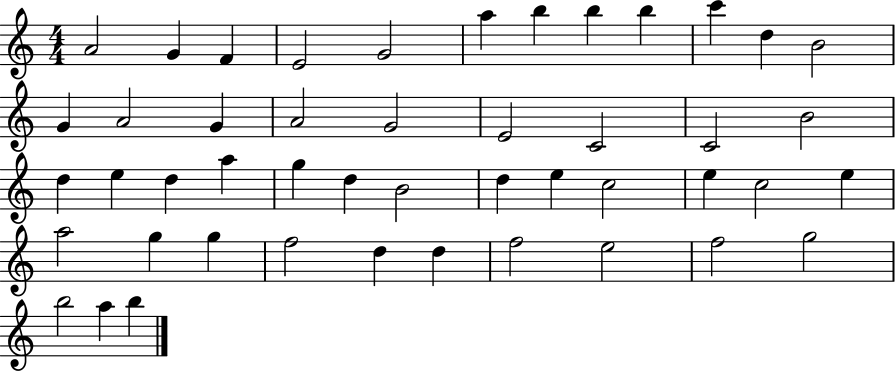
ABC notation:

X:1
T:
M:4/4
L:1/8
K:C
A4 G2 F2 | E4 G4 | a2 b2 b2 b2 | c'2 d2 B4 |
G2 A4 G2 | A4 G4 | E4 C4 | C4 B4 |
d2 e2 d2 a2 | g2 d2 B4 | d2 e2 c4 | e2 c4 e2 |
a4 g2 g2 | f4 d2 d2 | f4 e4 | f4 g4 |
b4 a2 b2 |]